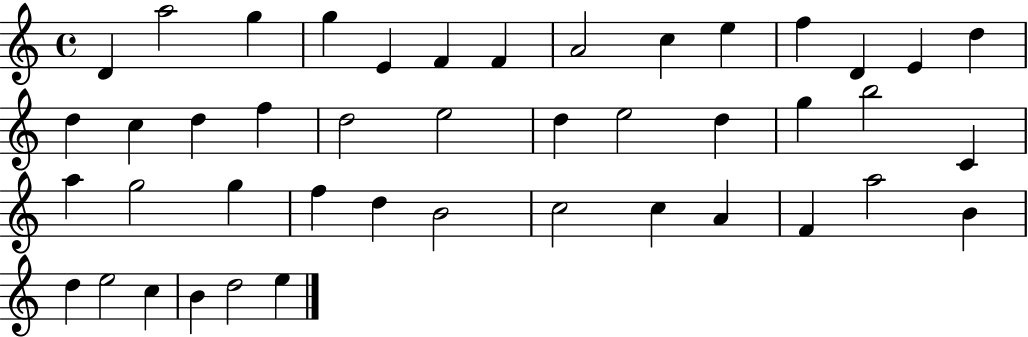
{
  \clef treble
  \time 4/4
  \defaultTimeSignature
  \key c \major
  d'4 a''2 g''4 | g''4 e'4 f'4 f'4 | a'2 c''4 e''4 | f''4 d'4 e'4 d''4 | \break d''4 c''4 d''4 f''4 | d''2 e''2 | d''4 e''2 d''4 | g''4 b''2 c'4 | \break a''4 g''2 g''4 | f''4 d''4 b'2 | c''2 c''4 a'4 | f'4 a''2 b'4 | \break d''4 e''2 c''4 | b'4 d''2 e''4 | \bar "|."
}